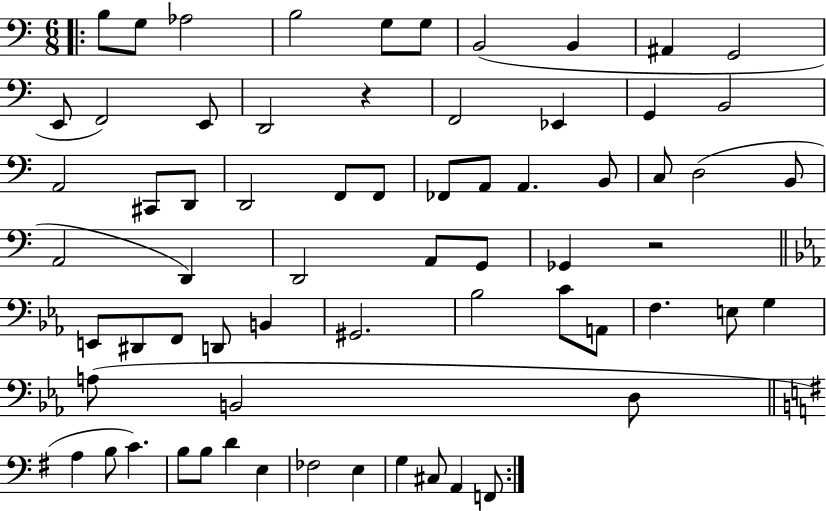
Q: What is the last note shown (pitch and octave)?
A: F2